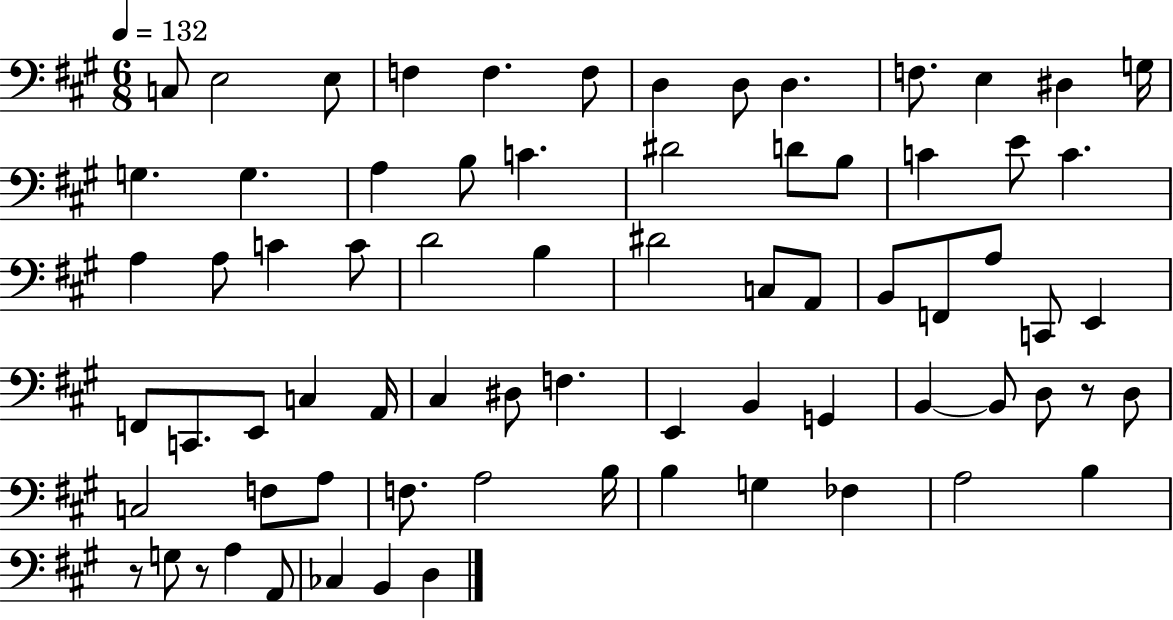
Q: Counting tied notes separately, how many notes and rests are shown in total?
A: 73